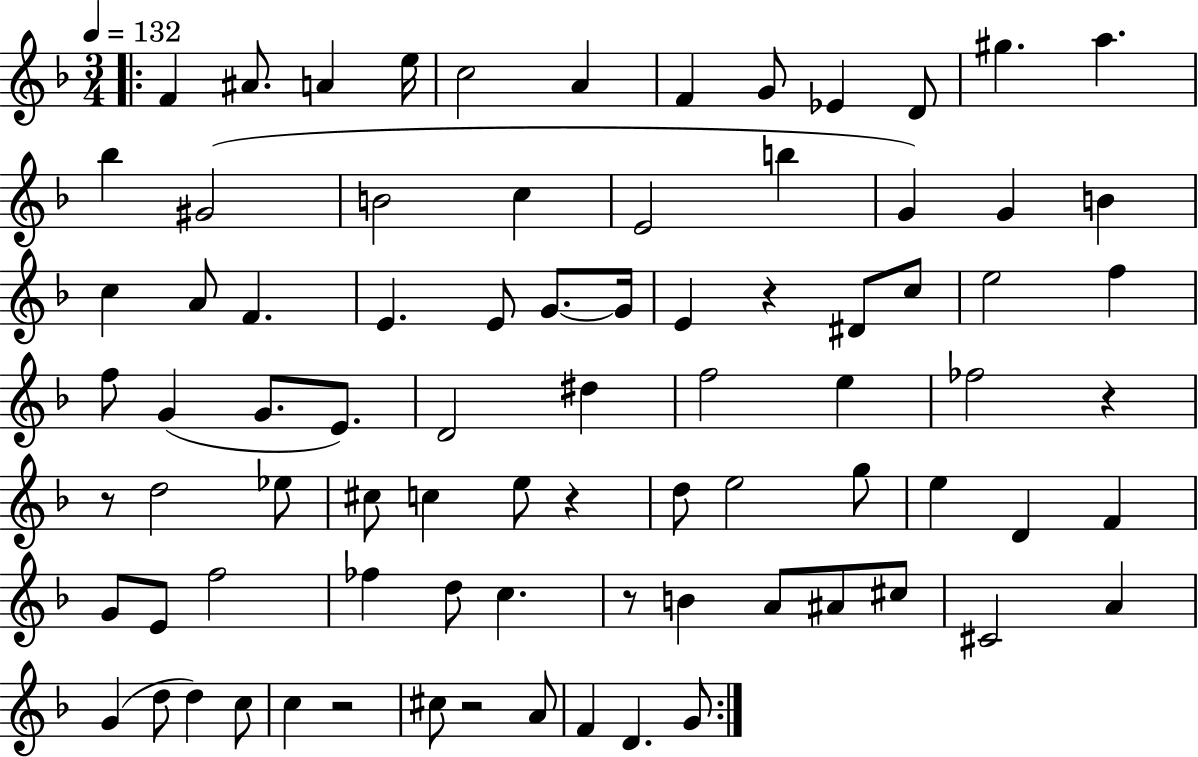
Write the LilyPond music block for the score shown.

{
  \clef treble
  \numericTimeSignature
  \time 3/4
  \key f \major
  \tempo 4 = 132
  \repeat volta 2 { \bar ".|:" f'4 ais'8. a'4 e''16 | c''2 a'4 | f'4 g'8 ees'4 d'8 | gis''4. a''4. | \break bes''4 gis'2( | b'2 c''4 | e'2 b''4 | g'4) g'4 b'4 | \break c''4 a'8 f'4. | e'4. e'8 g'8.~ g'16 | e'4 r4 dis'8 c''8 | e''2 f''4 | \break f''8 g'4( g'8. e'8.) | d'2 dis''4 | f''2 e''4 | fes''2 r4 | \break r8 d''2 ees''8 | cis''8 c''4 e''8 r4 | d''8 e''2 g''8 | e''4 d'4 f'4 | \break g'8 e'8 f''2 | fes''4 d''8 c''4. | r8 b'4 a'8 ais'8 cis''8 | cis'2 a'4 | \break g'4( d''8 d''4) c''8 | c''4 r2 | cis''8 r2 a'8 | f'4 d'4. g'8 | \break }
}